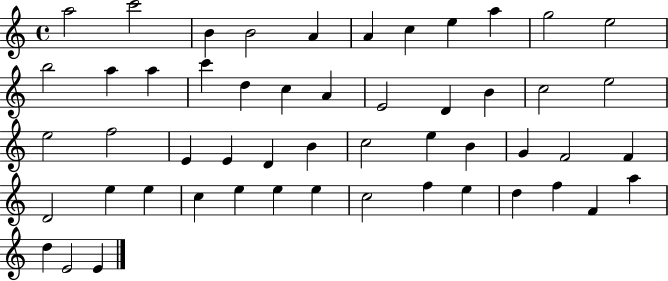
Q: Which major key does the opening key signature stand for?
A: C major